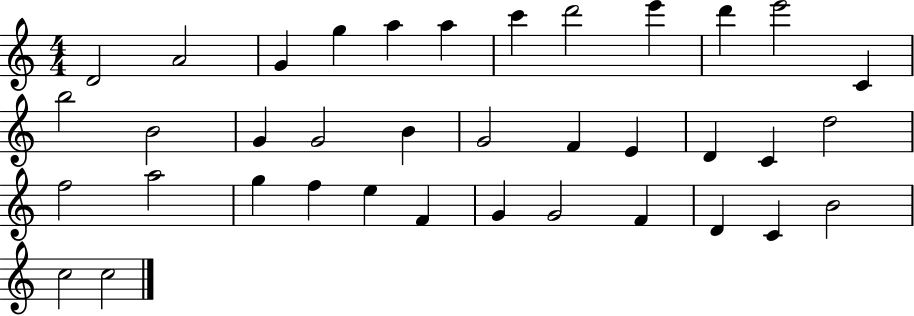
X:1
T:
M:4/4
L:1/8
K:C
D4 A4 | G2 g2 a2 a2 | c'2 d'4 e'2 | d'2 e'4 C2 |
b4 B4 | G2 G4 B2 | G4 F2 E2 | D2 C2 d4 |
f4 a4 | g2 f2 e2 F2 | G2 G4 F2 | D2 C2 B4 |
c4 c4 |]